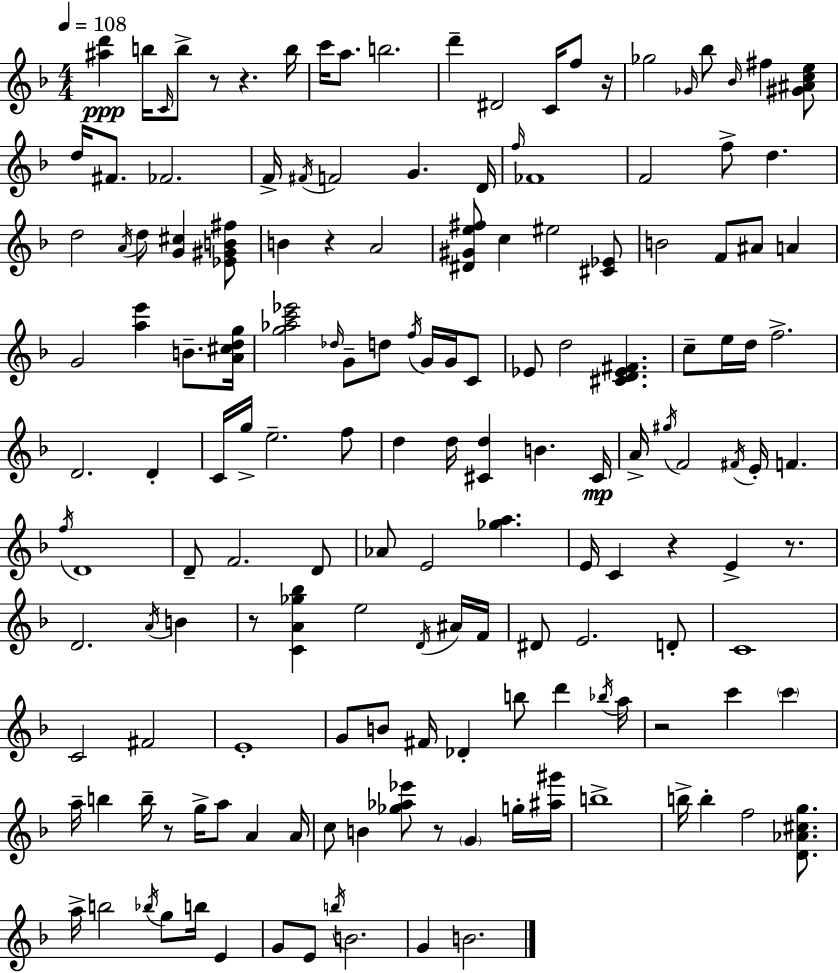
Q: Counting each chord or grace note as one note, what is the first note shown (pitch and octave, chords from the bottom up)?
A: [A#5,D6]